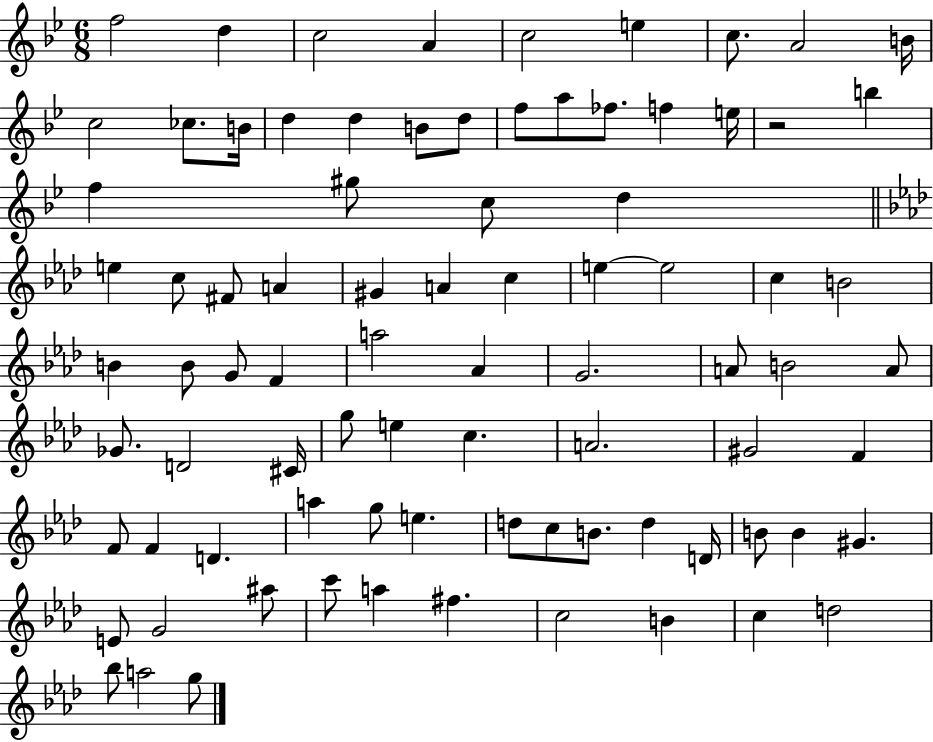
F5/h D5/q C5/h A4/q C5/h E5/q C5/e. A4/h B4/s C5/h Cb5/e. B4/s D5/q D5/q B4/e D5/e F5/e A5/e Fb5/e. F5/q E5/s R/h B5/q F5/q G#5/e C5/e D5/q E5/q C5/e F#4/e A4/q G#4/q A4/q C5/q E5/q E5/h C5/q B4/h B4/q B4/e G4/e F4/q A5/h Ab4/q G4/h. A4/e B4/h A4/e Gb4/e. D4/h C#4/s G5/e E5/q C5/q. A4/h. G#4/h F4/q F4/e F4/q D4/q. A5/q G5/e E5/q. D5/e C5/e B4/e. D5/q D4/s B4/e B4/q G#4/q. E4/e G4/h A#5/e C6/e A5/q F#5/q. C5/h B4/q C5/q D5/h Bb5/e A5/h G5/e